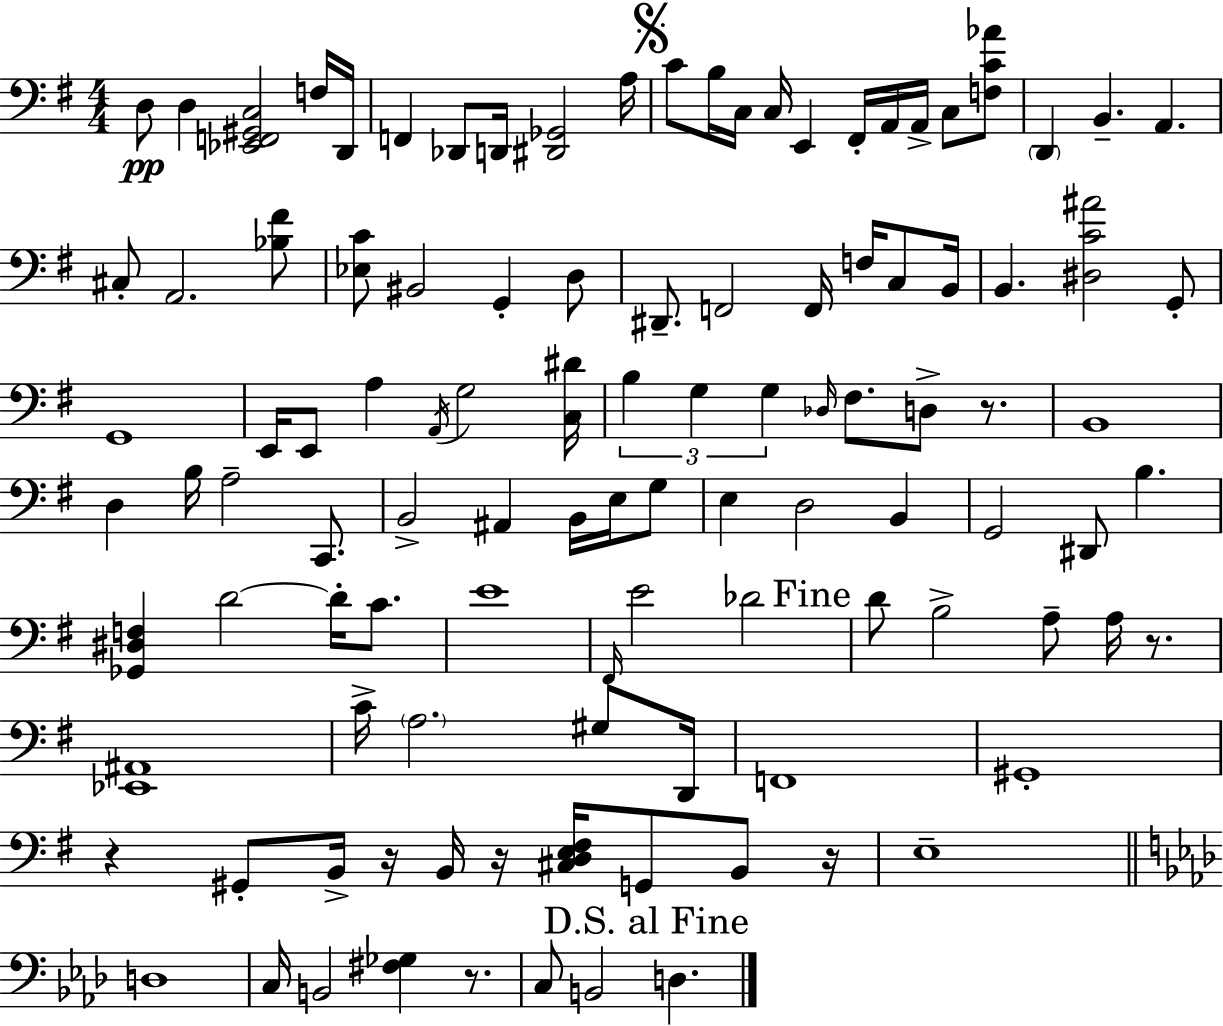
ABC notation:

X:1
T:
M:4/4
L:1/8
K:G clef=bass
!pp!D, D,2 [_E,,=F,,^G,,C,]4 =F,/2 D,,/2 | =F,,2 _D,, =D,,/2 [^D,,_G,,]4 A,/2 !segno!| C B,/2 C,/2 C,/2 E,,2 .F,,/2 A,,/2 !accent!A,,/2 C, [=F,C_A] | D,,2 !tenuto!B,,3 A,,3 |
.^C, A,,6 [_B,F] | [_E,C] ^B,,4 .G,,2 D, | !tenuto!^D,,3/2 =F,,4 =F,,/2 =F,/2 C, B,,/2 | B,,3 [^D,C^A]4 .G,, |
G,,8 | E,,/2 E,, A,2 {/A,,/2} G,4 [C,^D]/2 | (3B,2 G,2 G,2 {_D,/2} F,3/2 !accent!=D, z3/2 | B,,8 |
D,2 B,/2 !tenuto!A,4 C,,3/2 | !accent!B,,4 ^A,,2 B,,/2 E,/2 G, | E,2 D,4 B,,2 | G,,4 ^D,, B,3 |
[_G,,^D,=F,]2 =D4- .=D/2 C3/2 | E8 | {F,,/2} E4 _D4 "^Fine"| D !accent!B,4 !tenuto!A, A,/2 z3/2 |
[_E,,^A,,]8 | !accent!C/2 A,6 ^G, D,,/2 | =F,,8 | .^G,,8 |
z2 .^G,, !accent!B,,/2 z/2 B,,/2 z/2 [^C,D,E,F,]/2 =G,, B,, z/2 | !tenuto!E,8 ||
K:Ab clef=bass
=D,8 | C,/2 =B,,4 [^F,_G,]2 z3/2 | C, =B,,4 =D,3 "^D.S. al Fine"|]